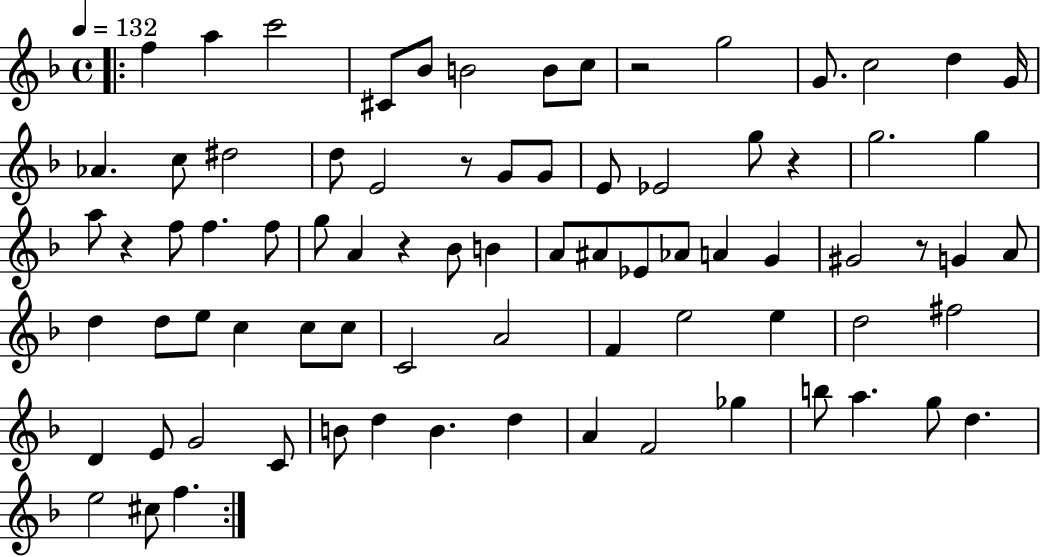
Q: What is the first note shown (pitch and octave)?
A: F5